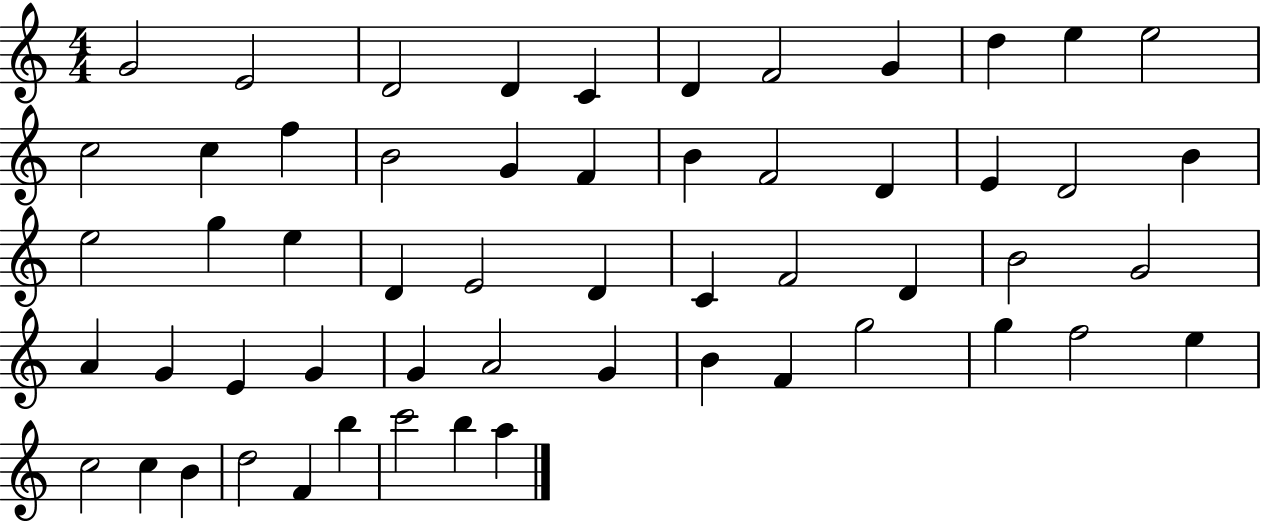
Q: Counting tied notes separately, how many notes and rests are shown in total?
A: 56